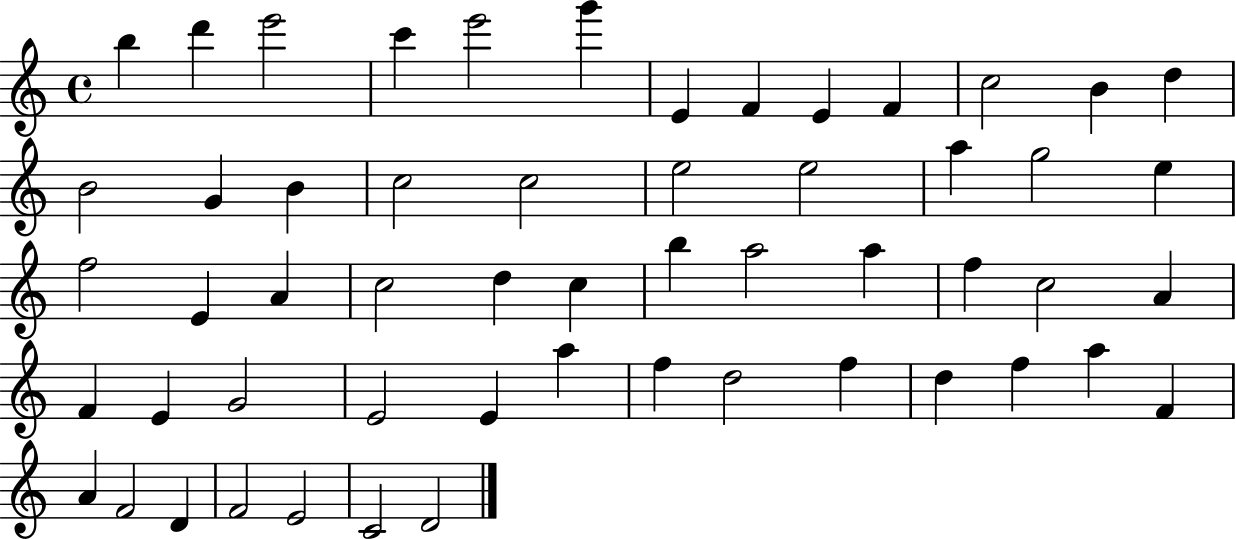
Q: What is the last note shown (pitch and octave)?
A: D4